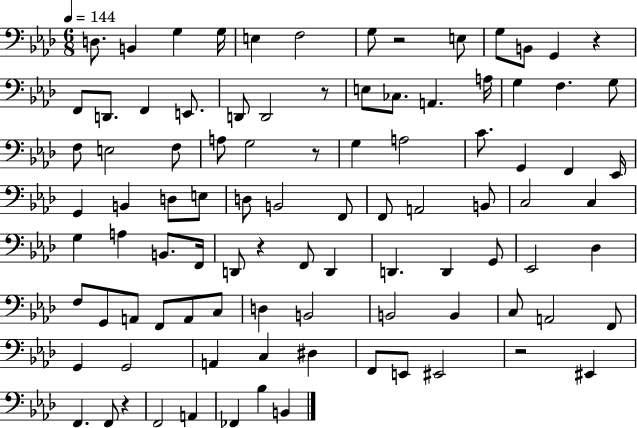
D3/e. B2/q G3/q G3/s E3/q F3/h G3/e R/h E3/e G3/e B2/e G2/q R/q F2/e D2/e. F2/q E2/e. D2/e D2/h R/e E3/e Cb3/e. A2/q. A3/s G3/q F3/q. G3/e F3/e E3/h F3/e A3/e G3/h R/e G3/q A3/h C4/e. G2/q F2/q Eb2/s G2/q B2/q D3/e E3/e D3/e B2/h F2/e F2/e A2/h B2/e C3/h C3/q G3/q A3/q B2/e. F2/s D2/e R/q F2/e D2/q D2/q. D2/q G2/e Eb2/h Db3/q F3/e G2/e A2/e F2/e A2/e C3/e D3/q B2/h B2/h B2/q C3/e A2/h F2/e G2/q G2/h A2/q C3/q D#3/q F2/e E2/e E#2/h R/h E#2/q F2/q. F2/e R/q F2/h A2/q Fb2/q Bb3/q B2/q